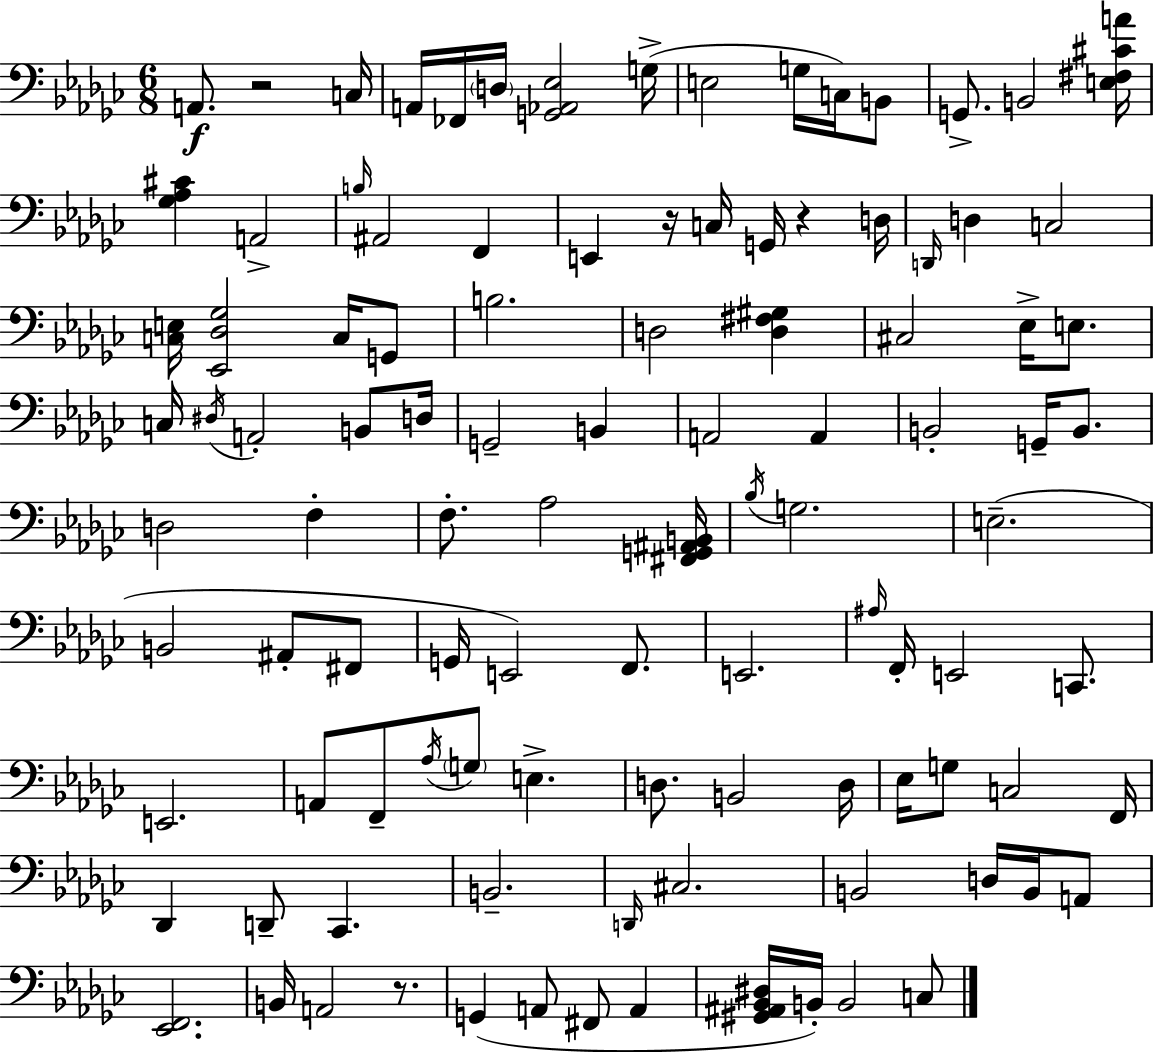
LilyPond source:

{
  \clef bass
  \numericTimeSignature
  \time 6/8
  \key ees \minor
  a,8.\f r2 c16 | a,16 fes,16 \parenthesize d16 <g, aes, ees>2 g16->( | e2 g16 c16) b,8 | g,8.-> b,2 <e fis cis' a'>16 | \break <ges aes cis'>4 a,2-> | \grace { b16 } ais,2 f,4 | e,4 r16 c16 g,16 r4 d16 | \grace { d,16 } d4 c2 | \break <c e>16 <ees, des ges>2 c16 g,8 | b2. | d2 <d fis gis>4 | cis2 ees16-> e8. | \break c16 \acciaccatura { dis16 } a,2-. b,8 d16 | g,2-- b,4 | a,2 a,4 | b,2-. g,16-- b,8. | \break d2 f4-. | f8.-. aes2 <fis, g, ais, b,>16 | \acciaccatura { bes16 } g2. | e2.--( | \break b,2 ais,8-. fis,8 | g,16 e,2) f,8. | e,2. | \grace { ais16 } f,16-. e,2 c,8. | \break e,2. | a,8 f,8-- \acciaccatura { aes16 } \parenthesize g8 e4.-> | d8. b,2 d16 | ees16 g8 c2 f,16 | \break des,4 d,8-- ces,4. | b,2.-- | \grace { d,16 } cis2. | b,2 d16 b,16 a,8 | \break <ees, f,>2. | b,16 a,2 r8. | g,4( a,8 fis,8 a,4 | <gis, ais, bes, dis>16 b,16-.) b,2 c8 | \break \bar "|."
}